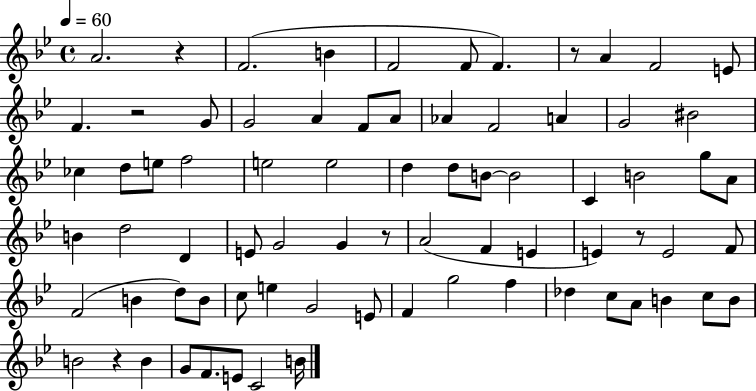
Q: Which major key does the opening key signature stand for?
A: Bb major